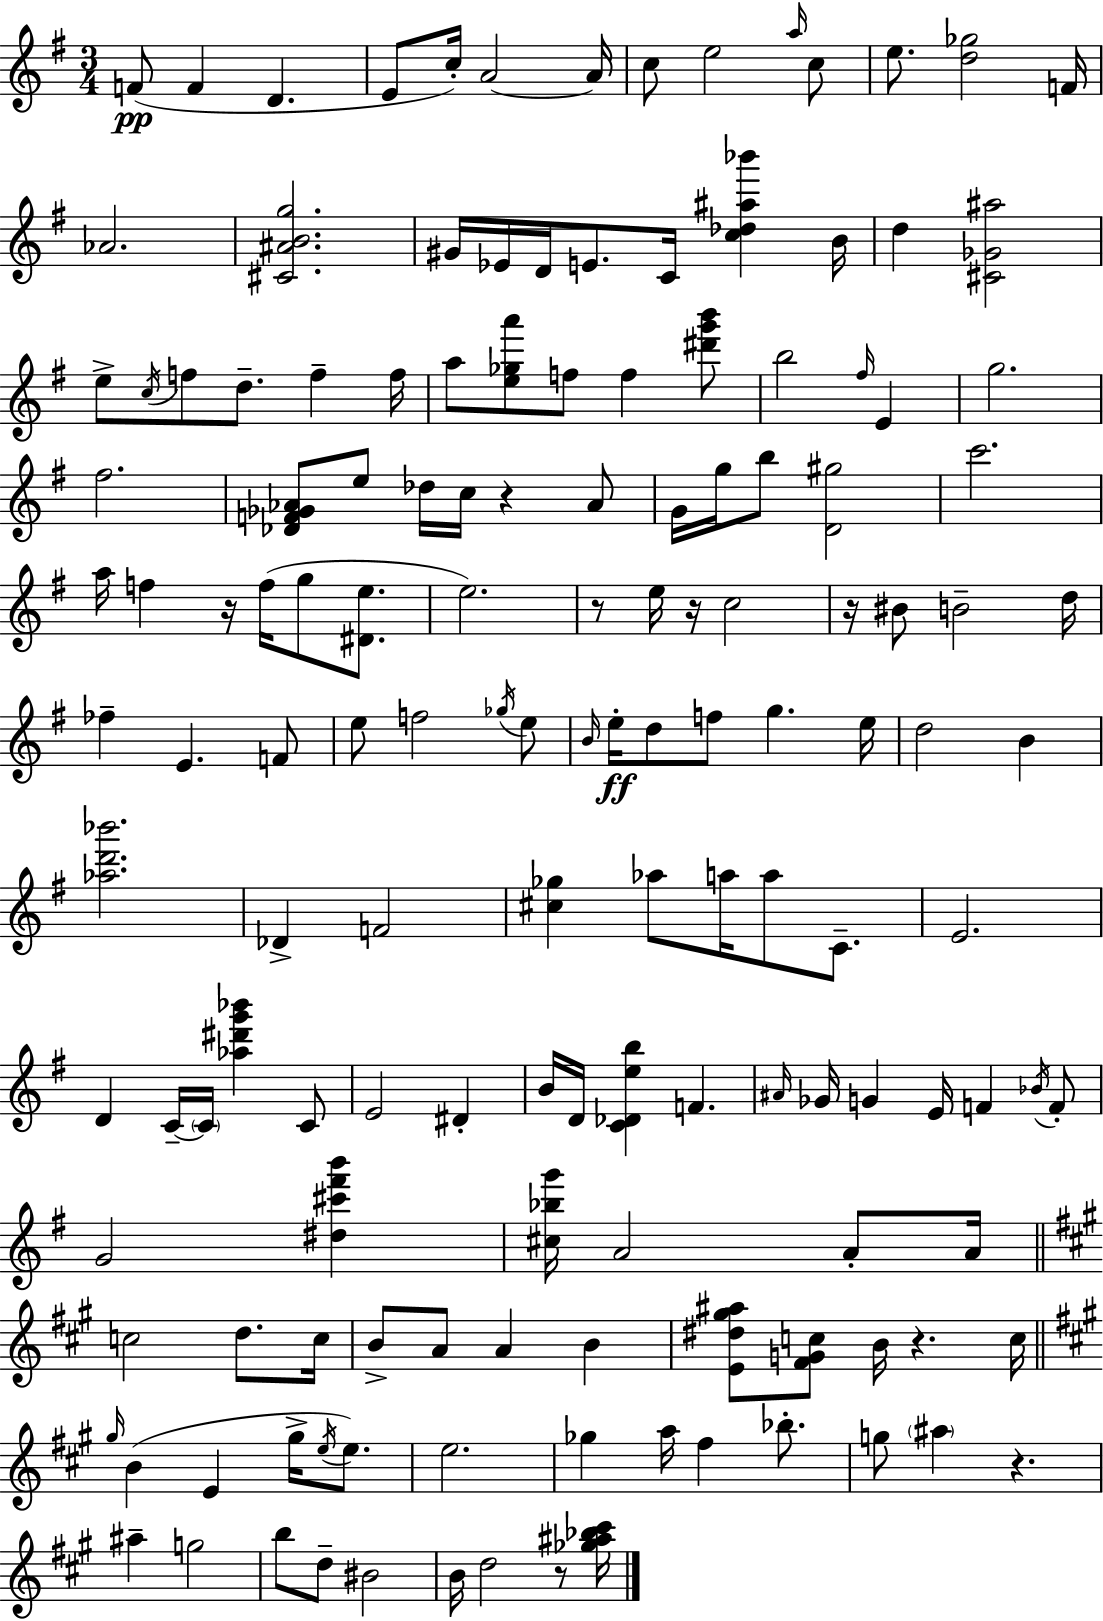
X:1
T:
M:3/4
L:1/8
K:Em
(!pp!=F =F2 D3 | E .c/2) A4- A/2 | c e4 {a/2} c | e3/2 [d_g]4 =F/2 |
_A6 | [^C^ABg]6 | ^G/2 _E/2 D/2 =E3/2 C/2 [c_d^a_b']2 =B/2 | d2 [^C_G^a]4 |
!accent!e {/c/2} =f !tenuto!d3/2 !tenuto!=f2 =f/2 | a [e_ga'] =f =f2 [^d'=g'b'] | b4 {f/2} E2 | g6 |
f6 | [_D=F_G_A] e _d/2 c/2 z2 _A | G/2 g/2 b [D^g]4 | c'6 |
a/2 =f2 z/2 (=f/2 g [^De]3/2 | e6) | z e/2 z/2 c4 | z/2 ^B !tenuto!=B4 d/2 |
!tenuto!_f2 E3 =F | e =f4 {/_g/2} e | {B/2} !ff!.e/2 d =f g3 e/2 | d4 B2 |
[_ad'_b']6 | !accent!_D2 =F4 | [^c_g]2 _a =a/2 =a !tenuto!=C3/2 | E6 |
D2 !tenuto!C/2- C/2 [_a^d'g'_b']2 C | E4 .^D2 | B/2 D/2 [C_Deb]2 =F3 | {^A/2} _G/2 =G2 E/2 =F2 {/_B/2} .=F |
G4 [^d^c'f'b']2 | [^c_bg']/2 A4 .A A/2 ||
K:A
=c4 d3/2 =c/2 | !accent!B A A2 B2 | [E^dg^a] [F=G=c] B/2 z3 =c/2 ||
K:A
{g/2} (B2 E2 !accent!g/2 {/e/2} e3/2) | e6 | _g2 a/2 f2 ._b3/2 | =g ^a2 z3 |
!tenuto!^a2 =g4 | b !tenuto!d ^B4 | B/2 d4 z [_g^a_bc']/2 |]